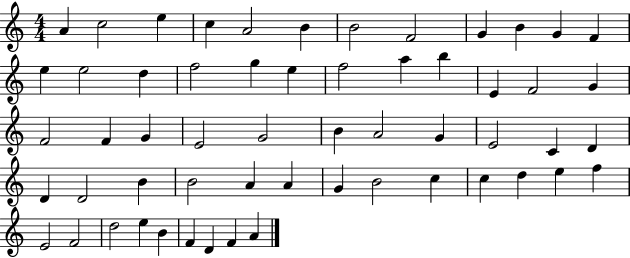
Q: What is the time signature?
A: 4/4